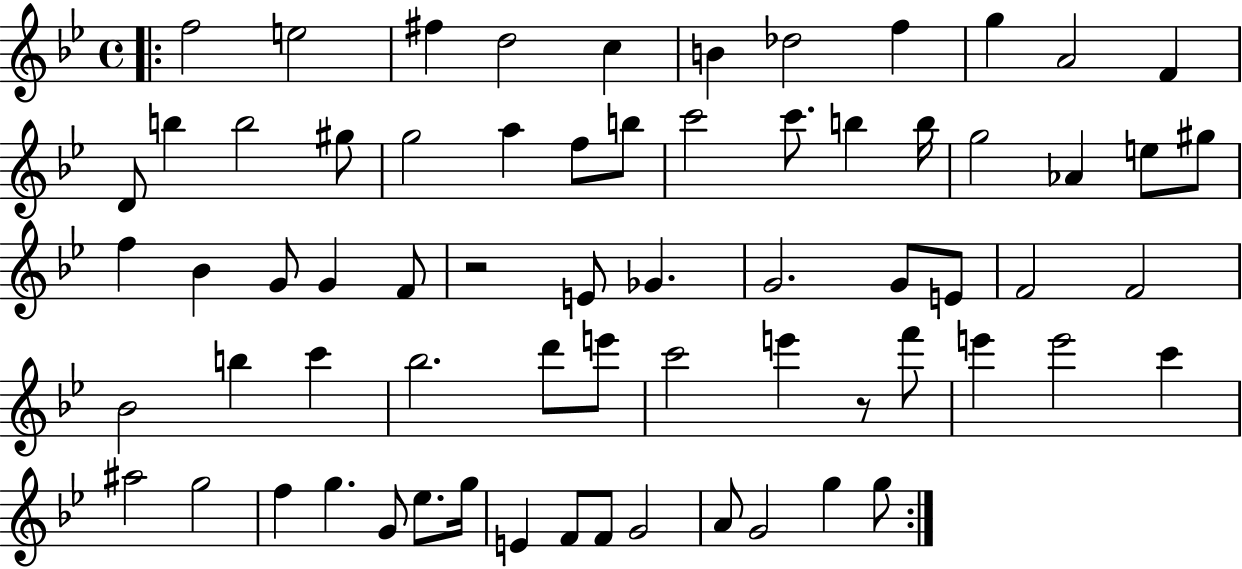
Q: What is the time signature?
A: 4/4